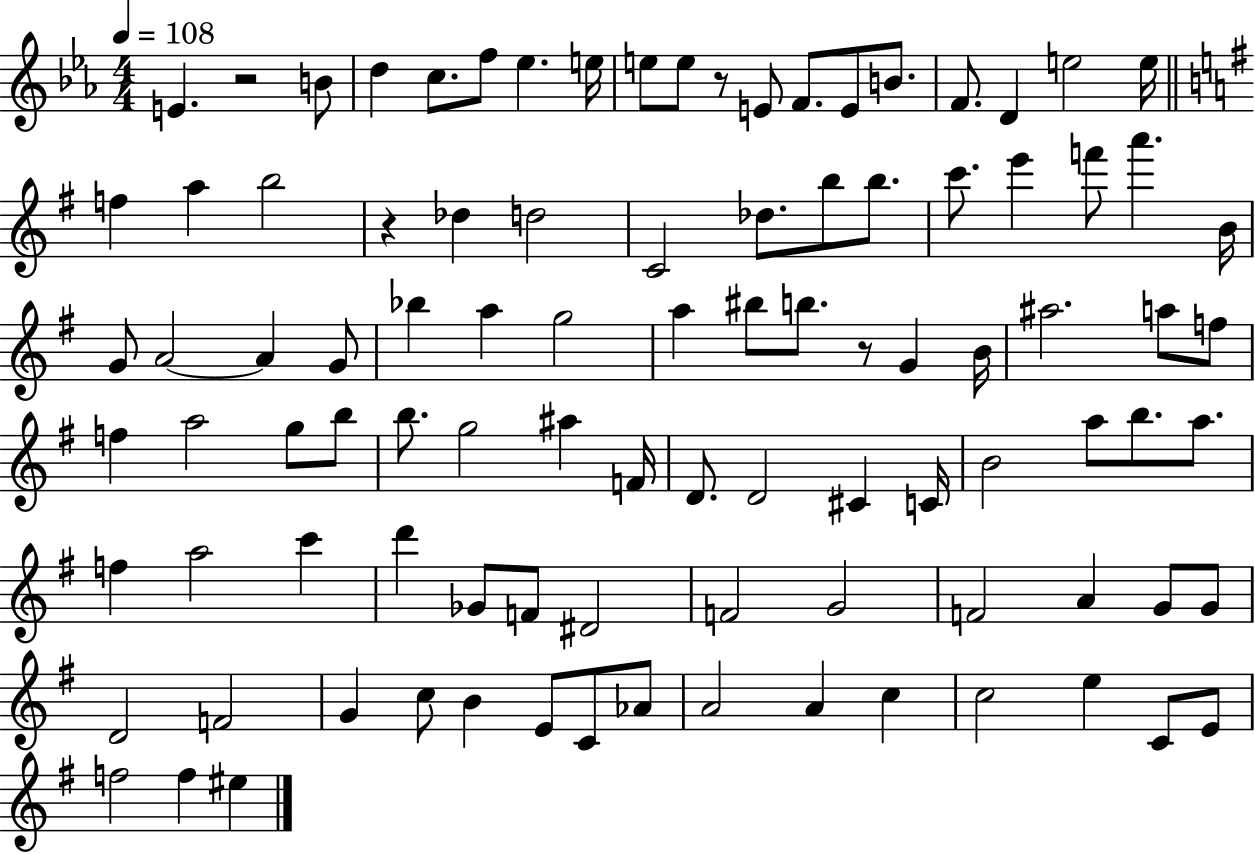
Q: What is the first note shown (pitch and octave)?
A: E4